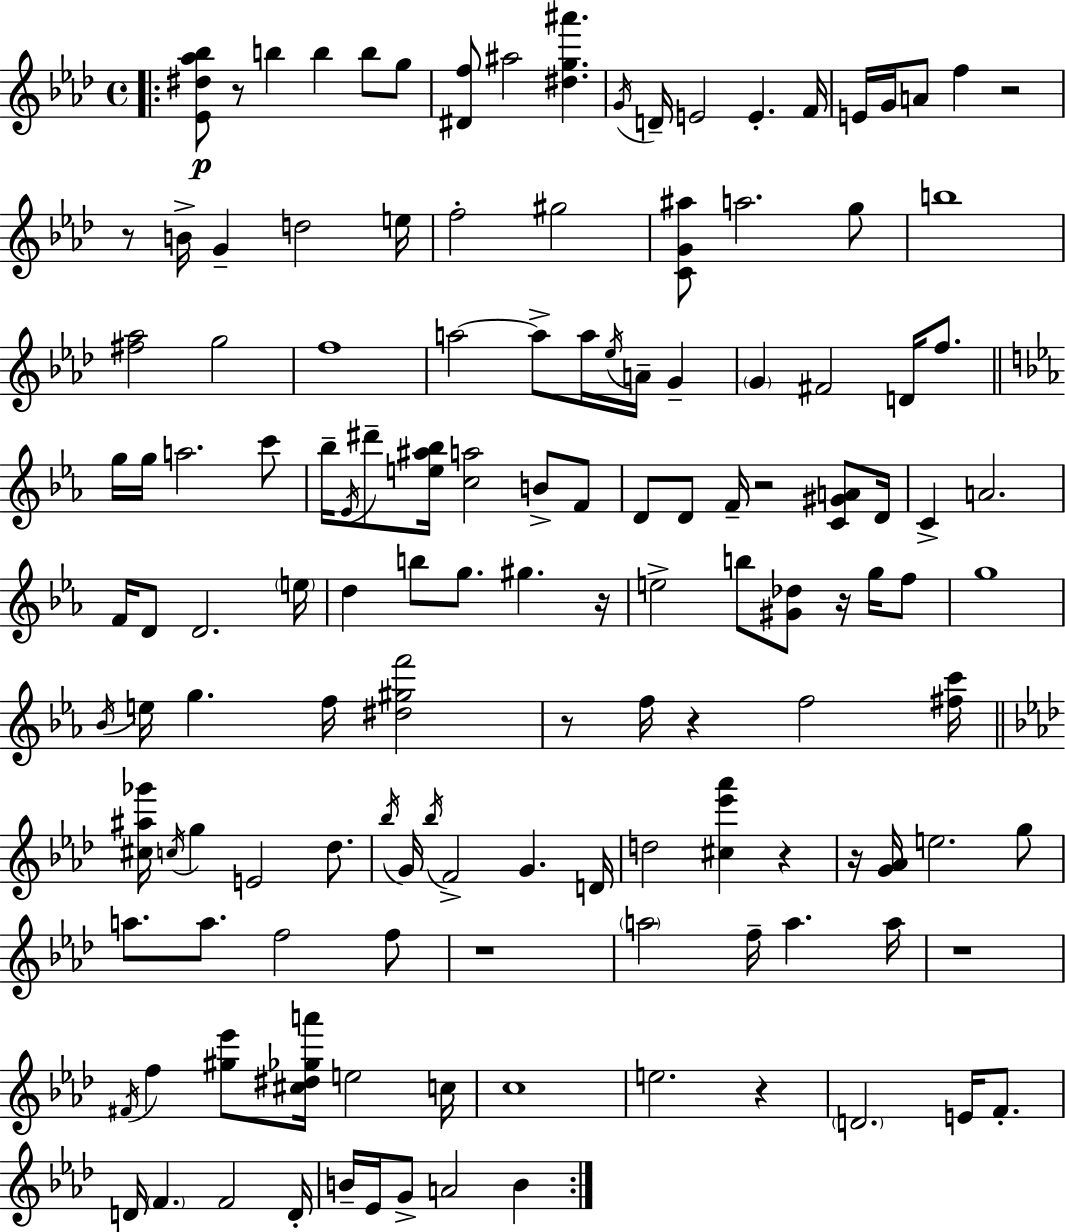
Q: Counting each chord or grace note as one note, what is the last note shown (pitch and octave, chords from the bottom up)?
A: B4